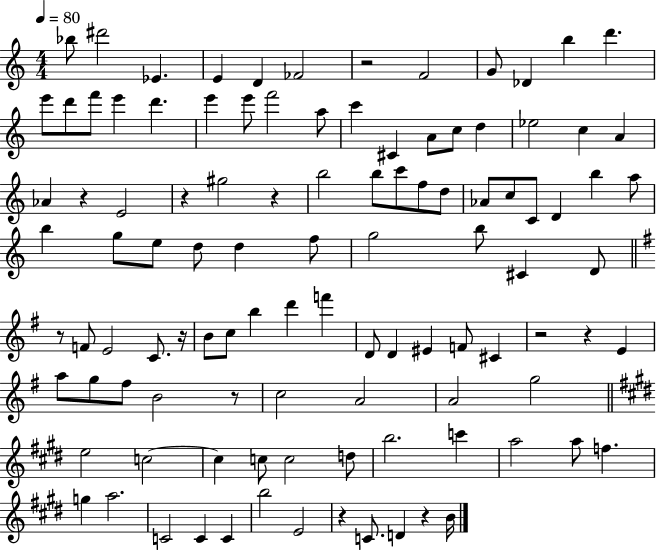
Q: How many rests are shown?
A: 11